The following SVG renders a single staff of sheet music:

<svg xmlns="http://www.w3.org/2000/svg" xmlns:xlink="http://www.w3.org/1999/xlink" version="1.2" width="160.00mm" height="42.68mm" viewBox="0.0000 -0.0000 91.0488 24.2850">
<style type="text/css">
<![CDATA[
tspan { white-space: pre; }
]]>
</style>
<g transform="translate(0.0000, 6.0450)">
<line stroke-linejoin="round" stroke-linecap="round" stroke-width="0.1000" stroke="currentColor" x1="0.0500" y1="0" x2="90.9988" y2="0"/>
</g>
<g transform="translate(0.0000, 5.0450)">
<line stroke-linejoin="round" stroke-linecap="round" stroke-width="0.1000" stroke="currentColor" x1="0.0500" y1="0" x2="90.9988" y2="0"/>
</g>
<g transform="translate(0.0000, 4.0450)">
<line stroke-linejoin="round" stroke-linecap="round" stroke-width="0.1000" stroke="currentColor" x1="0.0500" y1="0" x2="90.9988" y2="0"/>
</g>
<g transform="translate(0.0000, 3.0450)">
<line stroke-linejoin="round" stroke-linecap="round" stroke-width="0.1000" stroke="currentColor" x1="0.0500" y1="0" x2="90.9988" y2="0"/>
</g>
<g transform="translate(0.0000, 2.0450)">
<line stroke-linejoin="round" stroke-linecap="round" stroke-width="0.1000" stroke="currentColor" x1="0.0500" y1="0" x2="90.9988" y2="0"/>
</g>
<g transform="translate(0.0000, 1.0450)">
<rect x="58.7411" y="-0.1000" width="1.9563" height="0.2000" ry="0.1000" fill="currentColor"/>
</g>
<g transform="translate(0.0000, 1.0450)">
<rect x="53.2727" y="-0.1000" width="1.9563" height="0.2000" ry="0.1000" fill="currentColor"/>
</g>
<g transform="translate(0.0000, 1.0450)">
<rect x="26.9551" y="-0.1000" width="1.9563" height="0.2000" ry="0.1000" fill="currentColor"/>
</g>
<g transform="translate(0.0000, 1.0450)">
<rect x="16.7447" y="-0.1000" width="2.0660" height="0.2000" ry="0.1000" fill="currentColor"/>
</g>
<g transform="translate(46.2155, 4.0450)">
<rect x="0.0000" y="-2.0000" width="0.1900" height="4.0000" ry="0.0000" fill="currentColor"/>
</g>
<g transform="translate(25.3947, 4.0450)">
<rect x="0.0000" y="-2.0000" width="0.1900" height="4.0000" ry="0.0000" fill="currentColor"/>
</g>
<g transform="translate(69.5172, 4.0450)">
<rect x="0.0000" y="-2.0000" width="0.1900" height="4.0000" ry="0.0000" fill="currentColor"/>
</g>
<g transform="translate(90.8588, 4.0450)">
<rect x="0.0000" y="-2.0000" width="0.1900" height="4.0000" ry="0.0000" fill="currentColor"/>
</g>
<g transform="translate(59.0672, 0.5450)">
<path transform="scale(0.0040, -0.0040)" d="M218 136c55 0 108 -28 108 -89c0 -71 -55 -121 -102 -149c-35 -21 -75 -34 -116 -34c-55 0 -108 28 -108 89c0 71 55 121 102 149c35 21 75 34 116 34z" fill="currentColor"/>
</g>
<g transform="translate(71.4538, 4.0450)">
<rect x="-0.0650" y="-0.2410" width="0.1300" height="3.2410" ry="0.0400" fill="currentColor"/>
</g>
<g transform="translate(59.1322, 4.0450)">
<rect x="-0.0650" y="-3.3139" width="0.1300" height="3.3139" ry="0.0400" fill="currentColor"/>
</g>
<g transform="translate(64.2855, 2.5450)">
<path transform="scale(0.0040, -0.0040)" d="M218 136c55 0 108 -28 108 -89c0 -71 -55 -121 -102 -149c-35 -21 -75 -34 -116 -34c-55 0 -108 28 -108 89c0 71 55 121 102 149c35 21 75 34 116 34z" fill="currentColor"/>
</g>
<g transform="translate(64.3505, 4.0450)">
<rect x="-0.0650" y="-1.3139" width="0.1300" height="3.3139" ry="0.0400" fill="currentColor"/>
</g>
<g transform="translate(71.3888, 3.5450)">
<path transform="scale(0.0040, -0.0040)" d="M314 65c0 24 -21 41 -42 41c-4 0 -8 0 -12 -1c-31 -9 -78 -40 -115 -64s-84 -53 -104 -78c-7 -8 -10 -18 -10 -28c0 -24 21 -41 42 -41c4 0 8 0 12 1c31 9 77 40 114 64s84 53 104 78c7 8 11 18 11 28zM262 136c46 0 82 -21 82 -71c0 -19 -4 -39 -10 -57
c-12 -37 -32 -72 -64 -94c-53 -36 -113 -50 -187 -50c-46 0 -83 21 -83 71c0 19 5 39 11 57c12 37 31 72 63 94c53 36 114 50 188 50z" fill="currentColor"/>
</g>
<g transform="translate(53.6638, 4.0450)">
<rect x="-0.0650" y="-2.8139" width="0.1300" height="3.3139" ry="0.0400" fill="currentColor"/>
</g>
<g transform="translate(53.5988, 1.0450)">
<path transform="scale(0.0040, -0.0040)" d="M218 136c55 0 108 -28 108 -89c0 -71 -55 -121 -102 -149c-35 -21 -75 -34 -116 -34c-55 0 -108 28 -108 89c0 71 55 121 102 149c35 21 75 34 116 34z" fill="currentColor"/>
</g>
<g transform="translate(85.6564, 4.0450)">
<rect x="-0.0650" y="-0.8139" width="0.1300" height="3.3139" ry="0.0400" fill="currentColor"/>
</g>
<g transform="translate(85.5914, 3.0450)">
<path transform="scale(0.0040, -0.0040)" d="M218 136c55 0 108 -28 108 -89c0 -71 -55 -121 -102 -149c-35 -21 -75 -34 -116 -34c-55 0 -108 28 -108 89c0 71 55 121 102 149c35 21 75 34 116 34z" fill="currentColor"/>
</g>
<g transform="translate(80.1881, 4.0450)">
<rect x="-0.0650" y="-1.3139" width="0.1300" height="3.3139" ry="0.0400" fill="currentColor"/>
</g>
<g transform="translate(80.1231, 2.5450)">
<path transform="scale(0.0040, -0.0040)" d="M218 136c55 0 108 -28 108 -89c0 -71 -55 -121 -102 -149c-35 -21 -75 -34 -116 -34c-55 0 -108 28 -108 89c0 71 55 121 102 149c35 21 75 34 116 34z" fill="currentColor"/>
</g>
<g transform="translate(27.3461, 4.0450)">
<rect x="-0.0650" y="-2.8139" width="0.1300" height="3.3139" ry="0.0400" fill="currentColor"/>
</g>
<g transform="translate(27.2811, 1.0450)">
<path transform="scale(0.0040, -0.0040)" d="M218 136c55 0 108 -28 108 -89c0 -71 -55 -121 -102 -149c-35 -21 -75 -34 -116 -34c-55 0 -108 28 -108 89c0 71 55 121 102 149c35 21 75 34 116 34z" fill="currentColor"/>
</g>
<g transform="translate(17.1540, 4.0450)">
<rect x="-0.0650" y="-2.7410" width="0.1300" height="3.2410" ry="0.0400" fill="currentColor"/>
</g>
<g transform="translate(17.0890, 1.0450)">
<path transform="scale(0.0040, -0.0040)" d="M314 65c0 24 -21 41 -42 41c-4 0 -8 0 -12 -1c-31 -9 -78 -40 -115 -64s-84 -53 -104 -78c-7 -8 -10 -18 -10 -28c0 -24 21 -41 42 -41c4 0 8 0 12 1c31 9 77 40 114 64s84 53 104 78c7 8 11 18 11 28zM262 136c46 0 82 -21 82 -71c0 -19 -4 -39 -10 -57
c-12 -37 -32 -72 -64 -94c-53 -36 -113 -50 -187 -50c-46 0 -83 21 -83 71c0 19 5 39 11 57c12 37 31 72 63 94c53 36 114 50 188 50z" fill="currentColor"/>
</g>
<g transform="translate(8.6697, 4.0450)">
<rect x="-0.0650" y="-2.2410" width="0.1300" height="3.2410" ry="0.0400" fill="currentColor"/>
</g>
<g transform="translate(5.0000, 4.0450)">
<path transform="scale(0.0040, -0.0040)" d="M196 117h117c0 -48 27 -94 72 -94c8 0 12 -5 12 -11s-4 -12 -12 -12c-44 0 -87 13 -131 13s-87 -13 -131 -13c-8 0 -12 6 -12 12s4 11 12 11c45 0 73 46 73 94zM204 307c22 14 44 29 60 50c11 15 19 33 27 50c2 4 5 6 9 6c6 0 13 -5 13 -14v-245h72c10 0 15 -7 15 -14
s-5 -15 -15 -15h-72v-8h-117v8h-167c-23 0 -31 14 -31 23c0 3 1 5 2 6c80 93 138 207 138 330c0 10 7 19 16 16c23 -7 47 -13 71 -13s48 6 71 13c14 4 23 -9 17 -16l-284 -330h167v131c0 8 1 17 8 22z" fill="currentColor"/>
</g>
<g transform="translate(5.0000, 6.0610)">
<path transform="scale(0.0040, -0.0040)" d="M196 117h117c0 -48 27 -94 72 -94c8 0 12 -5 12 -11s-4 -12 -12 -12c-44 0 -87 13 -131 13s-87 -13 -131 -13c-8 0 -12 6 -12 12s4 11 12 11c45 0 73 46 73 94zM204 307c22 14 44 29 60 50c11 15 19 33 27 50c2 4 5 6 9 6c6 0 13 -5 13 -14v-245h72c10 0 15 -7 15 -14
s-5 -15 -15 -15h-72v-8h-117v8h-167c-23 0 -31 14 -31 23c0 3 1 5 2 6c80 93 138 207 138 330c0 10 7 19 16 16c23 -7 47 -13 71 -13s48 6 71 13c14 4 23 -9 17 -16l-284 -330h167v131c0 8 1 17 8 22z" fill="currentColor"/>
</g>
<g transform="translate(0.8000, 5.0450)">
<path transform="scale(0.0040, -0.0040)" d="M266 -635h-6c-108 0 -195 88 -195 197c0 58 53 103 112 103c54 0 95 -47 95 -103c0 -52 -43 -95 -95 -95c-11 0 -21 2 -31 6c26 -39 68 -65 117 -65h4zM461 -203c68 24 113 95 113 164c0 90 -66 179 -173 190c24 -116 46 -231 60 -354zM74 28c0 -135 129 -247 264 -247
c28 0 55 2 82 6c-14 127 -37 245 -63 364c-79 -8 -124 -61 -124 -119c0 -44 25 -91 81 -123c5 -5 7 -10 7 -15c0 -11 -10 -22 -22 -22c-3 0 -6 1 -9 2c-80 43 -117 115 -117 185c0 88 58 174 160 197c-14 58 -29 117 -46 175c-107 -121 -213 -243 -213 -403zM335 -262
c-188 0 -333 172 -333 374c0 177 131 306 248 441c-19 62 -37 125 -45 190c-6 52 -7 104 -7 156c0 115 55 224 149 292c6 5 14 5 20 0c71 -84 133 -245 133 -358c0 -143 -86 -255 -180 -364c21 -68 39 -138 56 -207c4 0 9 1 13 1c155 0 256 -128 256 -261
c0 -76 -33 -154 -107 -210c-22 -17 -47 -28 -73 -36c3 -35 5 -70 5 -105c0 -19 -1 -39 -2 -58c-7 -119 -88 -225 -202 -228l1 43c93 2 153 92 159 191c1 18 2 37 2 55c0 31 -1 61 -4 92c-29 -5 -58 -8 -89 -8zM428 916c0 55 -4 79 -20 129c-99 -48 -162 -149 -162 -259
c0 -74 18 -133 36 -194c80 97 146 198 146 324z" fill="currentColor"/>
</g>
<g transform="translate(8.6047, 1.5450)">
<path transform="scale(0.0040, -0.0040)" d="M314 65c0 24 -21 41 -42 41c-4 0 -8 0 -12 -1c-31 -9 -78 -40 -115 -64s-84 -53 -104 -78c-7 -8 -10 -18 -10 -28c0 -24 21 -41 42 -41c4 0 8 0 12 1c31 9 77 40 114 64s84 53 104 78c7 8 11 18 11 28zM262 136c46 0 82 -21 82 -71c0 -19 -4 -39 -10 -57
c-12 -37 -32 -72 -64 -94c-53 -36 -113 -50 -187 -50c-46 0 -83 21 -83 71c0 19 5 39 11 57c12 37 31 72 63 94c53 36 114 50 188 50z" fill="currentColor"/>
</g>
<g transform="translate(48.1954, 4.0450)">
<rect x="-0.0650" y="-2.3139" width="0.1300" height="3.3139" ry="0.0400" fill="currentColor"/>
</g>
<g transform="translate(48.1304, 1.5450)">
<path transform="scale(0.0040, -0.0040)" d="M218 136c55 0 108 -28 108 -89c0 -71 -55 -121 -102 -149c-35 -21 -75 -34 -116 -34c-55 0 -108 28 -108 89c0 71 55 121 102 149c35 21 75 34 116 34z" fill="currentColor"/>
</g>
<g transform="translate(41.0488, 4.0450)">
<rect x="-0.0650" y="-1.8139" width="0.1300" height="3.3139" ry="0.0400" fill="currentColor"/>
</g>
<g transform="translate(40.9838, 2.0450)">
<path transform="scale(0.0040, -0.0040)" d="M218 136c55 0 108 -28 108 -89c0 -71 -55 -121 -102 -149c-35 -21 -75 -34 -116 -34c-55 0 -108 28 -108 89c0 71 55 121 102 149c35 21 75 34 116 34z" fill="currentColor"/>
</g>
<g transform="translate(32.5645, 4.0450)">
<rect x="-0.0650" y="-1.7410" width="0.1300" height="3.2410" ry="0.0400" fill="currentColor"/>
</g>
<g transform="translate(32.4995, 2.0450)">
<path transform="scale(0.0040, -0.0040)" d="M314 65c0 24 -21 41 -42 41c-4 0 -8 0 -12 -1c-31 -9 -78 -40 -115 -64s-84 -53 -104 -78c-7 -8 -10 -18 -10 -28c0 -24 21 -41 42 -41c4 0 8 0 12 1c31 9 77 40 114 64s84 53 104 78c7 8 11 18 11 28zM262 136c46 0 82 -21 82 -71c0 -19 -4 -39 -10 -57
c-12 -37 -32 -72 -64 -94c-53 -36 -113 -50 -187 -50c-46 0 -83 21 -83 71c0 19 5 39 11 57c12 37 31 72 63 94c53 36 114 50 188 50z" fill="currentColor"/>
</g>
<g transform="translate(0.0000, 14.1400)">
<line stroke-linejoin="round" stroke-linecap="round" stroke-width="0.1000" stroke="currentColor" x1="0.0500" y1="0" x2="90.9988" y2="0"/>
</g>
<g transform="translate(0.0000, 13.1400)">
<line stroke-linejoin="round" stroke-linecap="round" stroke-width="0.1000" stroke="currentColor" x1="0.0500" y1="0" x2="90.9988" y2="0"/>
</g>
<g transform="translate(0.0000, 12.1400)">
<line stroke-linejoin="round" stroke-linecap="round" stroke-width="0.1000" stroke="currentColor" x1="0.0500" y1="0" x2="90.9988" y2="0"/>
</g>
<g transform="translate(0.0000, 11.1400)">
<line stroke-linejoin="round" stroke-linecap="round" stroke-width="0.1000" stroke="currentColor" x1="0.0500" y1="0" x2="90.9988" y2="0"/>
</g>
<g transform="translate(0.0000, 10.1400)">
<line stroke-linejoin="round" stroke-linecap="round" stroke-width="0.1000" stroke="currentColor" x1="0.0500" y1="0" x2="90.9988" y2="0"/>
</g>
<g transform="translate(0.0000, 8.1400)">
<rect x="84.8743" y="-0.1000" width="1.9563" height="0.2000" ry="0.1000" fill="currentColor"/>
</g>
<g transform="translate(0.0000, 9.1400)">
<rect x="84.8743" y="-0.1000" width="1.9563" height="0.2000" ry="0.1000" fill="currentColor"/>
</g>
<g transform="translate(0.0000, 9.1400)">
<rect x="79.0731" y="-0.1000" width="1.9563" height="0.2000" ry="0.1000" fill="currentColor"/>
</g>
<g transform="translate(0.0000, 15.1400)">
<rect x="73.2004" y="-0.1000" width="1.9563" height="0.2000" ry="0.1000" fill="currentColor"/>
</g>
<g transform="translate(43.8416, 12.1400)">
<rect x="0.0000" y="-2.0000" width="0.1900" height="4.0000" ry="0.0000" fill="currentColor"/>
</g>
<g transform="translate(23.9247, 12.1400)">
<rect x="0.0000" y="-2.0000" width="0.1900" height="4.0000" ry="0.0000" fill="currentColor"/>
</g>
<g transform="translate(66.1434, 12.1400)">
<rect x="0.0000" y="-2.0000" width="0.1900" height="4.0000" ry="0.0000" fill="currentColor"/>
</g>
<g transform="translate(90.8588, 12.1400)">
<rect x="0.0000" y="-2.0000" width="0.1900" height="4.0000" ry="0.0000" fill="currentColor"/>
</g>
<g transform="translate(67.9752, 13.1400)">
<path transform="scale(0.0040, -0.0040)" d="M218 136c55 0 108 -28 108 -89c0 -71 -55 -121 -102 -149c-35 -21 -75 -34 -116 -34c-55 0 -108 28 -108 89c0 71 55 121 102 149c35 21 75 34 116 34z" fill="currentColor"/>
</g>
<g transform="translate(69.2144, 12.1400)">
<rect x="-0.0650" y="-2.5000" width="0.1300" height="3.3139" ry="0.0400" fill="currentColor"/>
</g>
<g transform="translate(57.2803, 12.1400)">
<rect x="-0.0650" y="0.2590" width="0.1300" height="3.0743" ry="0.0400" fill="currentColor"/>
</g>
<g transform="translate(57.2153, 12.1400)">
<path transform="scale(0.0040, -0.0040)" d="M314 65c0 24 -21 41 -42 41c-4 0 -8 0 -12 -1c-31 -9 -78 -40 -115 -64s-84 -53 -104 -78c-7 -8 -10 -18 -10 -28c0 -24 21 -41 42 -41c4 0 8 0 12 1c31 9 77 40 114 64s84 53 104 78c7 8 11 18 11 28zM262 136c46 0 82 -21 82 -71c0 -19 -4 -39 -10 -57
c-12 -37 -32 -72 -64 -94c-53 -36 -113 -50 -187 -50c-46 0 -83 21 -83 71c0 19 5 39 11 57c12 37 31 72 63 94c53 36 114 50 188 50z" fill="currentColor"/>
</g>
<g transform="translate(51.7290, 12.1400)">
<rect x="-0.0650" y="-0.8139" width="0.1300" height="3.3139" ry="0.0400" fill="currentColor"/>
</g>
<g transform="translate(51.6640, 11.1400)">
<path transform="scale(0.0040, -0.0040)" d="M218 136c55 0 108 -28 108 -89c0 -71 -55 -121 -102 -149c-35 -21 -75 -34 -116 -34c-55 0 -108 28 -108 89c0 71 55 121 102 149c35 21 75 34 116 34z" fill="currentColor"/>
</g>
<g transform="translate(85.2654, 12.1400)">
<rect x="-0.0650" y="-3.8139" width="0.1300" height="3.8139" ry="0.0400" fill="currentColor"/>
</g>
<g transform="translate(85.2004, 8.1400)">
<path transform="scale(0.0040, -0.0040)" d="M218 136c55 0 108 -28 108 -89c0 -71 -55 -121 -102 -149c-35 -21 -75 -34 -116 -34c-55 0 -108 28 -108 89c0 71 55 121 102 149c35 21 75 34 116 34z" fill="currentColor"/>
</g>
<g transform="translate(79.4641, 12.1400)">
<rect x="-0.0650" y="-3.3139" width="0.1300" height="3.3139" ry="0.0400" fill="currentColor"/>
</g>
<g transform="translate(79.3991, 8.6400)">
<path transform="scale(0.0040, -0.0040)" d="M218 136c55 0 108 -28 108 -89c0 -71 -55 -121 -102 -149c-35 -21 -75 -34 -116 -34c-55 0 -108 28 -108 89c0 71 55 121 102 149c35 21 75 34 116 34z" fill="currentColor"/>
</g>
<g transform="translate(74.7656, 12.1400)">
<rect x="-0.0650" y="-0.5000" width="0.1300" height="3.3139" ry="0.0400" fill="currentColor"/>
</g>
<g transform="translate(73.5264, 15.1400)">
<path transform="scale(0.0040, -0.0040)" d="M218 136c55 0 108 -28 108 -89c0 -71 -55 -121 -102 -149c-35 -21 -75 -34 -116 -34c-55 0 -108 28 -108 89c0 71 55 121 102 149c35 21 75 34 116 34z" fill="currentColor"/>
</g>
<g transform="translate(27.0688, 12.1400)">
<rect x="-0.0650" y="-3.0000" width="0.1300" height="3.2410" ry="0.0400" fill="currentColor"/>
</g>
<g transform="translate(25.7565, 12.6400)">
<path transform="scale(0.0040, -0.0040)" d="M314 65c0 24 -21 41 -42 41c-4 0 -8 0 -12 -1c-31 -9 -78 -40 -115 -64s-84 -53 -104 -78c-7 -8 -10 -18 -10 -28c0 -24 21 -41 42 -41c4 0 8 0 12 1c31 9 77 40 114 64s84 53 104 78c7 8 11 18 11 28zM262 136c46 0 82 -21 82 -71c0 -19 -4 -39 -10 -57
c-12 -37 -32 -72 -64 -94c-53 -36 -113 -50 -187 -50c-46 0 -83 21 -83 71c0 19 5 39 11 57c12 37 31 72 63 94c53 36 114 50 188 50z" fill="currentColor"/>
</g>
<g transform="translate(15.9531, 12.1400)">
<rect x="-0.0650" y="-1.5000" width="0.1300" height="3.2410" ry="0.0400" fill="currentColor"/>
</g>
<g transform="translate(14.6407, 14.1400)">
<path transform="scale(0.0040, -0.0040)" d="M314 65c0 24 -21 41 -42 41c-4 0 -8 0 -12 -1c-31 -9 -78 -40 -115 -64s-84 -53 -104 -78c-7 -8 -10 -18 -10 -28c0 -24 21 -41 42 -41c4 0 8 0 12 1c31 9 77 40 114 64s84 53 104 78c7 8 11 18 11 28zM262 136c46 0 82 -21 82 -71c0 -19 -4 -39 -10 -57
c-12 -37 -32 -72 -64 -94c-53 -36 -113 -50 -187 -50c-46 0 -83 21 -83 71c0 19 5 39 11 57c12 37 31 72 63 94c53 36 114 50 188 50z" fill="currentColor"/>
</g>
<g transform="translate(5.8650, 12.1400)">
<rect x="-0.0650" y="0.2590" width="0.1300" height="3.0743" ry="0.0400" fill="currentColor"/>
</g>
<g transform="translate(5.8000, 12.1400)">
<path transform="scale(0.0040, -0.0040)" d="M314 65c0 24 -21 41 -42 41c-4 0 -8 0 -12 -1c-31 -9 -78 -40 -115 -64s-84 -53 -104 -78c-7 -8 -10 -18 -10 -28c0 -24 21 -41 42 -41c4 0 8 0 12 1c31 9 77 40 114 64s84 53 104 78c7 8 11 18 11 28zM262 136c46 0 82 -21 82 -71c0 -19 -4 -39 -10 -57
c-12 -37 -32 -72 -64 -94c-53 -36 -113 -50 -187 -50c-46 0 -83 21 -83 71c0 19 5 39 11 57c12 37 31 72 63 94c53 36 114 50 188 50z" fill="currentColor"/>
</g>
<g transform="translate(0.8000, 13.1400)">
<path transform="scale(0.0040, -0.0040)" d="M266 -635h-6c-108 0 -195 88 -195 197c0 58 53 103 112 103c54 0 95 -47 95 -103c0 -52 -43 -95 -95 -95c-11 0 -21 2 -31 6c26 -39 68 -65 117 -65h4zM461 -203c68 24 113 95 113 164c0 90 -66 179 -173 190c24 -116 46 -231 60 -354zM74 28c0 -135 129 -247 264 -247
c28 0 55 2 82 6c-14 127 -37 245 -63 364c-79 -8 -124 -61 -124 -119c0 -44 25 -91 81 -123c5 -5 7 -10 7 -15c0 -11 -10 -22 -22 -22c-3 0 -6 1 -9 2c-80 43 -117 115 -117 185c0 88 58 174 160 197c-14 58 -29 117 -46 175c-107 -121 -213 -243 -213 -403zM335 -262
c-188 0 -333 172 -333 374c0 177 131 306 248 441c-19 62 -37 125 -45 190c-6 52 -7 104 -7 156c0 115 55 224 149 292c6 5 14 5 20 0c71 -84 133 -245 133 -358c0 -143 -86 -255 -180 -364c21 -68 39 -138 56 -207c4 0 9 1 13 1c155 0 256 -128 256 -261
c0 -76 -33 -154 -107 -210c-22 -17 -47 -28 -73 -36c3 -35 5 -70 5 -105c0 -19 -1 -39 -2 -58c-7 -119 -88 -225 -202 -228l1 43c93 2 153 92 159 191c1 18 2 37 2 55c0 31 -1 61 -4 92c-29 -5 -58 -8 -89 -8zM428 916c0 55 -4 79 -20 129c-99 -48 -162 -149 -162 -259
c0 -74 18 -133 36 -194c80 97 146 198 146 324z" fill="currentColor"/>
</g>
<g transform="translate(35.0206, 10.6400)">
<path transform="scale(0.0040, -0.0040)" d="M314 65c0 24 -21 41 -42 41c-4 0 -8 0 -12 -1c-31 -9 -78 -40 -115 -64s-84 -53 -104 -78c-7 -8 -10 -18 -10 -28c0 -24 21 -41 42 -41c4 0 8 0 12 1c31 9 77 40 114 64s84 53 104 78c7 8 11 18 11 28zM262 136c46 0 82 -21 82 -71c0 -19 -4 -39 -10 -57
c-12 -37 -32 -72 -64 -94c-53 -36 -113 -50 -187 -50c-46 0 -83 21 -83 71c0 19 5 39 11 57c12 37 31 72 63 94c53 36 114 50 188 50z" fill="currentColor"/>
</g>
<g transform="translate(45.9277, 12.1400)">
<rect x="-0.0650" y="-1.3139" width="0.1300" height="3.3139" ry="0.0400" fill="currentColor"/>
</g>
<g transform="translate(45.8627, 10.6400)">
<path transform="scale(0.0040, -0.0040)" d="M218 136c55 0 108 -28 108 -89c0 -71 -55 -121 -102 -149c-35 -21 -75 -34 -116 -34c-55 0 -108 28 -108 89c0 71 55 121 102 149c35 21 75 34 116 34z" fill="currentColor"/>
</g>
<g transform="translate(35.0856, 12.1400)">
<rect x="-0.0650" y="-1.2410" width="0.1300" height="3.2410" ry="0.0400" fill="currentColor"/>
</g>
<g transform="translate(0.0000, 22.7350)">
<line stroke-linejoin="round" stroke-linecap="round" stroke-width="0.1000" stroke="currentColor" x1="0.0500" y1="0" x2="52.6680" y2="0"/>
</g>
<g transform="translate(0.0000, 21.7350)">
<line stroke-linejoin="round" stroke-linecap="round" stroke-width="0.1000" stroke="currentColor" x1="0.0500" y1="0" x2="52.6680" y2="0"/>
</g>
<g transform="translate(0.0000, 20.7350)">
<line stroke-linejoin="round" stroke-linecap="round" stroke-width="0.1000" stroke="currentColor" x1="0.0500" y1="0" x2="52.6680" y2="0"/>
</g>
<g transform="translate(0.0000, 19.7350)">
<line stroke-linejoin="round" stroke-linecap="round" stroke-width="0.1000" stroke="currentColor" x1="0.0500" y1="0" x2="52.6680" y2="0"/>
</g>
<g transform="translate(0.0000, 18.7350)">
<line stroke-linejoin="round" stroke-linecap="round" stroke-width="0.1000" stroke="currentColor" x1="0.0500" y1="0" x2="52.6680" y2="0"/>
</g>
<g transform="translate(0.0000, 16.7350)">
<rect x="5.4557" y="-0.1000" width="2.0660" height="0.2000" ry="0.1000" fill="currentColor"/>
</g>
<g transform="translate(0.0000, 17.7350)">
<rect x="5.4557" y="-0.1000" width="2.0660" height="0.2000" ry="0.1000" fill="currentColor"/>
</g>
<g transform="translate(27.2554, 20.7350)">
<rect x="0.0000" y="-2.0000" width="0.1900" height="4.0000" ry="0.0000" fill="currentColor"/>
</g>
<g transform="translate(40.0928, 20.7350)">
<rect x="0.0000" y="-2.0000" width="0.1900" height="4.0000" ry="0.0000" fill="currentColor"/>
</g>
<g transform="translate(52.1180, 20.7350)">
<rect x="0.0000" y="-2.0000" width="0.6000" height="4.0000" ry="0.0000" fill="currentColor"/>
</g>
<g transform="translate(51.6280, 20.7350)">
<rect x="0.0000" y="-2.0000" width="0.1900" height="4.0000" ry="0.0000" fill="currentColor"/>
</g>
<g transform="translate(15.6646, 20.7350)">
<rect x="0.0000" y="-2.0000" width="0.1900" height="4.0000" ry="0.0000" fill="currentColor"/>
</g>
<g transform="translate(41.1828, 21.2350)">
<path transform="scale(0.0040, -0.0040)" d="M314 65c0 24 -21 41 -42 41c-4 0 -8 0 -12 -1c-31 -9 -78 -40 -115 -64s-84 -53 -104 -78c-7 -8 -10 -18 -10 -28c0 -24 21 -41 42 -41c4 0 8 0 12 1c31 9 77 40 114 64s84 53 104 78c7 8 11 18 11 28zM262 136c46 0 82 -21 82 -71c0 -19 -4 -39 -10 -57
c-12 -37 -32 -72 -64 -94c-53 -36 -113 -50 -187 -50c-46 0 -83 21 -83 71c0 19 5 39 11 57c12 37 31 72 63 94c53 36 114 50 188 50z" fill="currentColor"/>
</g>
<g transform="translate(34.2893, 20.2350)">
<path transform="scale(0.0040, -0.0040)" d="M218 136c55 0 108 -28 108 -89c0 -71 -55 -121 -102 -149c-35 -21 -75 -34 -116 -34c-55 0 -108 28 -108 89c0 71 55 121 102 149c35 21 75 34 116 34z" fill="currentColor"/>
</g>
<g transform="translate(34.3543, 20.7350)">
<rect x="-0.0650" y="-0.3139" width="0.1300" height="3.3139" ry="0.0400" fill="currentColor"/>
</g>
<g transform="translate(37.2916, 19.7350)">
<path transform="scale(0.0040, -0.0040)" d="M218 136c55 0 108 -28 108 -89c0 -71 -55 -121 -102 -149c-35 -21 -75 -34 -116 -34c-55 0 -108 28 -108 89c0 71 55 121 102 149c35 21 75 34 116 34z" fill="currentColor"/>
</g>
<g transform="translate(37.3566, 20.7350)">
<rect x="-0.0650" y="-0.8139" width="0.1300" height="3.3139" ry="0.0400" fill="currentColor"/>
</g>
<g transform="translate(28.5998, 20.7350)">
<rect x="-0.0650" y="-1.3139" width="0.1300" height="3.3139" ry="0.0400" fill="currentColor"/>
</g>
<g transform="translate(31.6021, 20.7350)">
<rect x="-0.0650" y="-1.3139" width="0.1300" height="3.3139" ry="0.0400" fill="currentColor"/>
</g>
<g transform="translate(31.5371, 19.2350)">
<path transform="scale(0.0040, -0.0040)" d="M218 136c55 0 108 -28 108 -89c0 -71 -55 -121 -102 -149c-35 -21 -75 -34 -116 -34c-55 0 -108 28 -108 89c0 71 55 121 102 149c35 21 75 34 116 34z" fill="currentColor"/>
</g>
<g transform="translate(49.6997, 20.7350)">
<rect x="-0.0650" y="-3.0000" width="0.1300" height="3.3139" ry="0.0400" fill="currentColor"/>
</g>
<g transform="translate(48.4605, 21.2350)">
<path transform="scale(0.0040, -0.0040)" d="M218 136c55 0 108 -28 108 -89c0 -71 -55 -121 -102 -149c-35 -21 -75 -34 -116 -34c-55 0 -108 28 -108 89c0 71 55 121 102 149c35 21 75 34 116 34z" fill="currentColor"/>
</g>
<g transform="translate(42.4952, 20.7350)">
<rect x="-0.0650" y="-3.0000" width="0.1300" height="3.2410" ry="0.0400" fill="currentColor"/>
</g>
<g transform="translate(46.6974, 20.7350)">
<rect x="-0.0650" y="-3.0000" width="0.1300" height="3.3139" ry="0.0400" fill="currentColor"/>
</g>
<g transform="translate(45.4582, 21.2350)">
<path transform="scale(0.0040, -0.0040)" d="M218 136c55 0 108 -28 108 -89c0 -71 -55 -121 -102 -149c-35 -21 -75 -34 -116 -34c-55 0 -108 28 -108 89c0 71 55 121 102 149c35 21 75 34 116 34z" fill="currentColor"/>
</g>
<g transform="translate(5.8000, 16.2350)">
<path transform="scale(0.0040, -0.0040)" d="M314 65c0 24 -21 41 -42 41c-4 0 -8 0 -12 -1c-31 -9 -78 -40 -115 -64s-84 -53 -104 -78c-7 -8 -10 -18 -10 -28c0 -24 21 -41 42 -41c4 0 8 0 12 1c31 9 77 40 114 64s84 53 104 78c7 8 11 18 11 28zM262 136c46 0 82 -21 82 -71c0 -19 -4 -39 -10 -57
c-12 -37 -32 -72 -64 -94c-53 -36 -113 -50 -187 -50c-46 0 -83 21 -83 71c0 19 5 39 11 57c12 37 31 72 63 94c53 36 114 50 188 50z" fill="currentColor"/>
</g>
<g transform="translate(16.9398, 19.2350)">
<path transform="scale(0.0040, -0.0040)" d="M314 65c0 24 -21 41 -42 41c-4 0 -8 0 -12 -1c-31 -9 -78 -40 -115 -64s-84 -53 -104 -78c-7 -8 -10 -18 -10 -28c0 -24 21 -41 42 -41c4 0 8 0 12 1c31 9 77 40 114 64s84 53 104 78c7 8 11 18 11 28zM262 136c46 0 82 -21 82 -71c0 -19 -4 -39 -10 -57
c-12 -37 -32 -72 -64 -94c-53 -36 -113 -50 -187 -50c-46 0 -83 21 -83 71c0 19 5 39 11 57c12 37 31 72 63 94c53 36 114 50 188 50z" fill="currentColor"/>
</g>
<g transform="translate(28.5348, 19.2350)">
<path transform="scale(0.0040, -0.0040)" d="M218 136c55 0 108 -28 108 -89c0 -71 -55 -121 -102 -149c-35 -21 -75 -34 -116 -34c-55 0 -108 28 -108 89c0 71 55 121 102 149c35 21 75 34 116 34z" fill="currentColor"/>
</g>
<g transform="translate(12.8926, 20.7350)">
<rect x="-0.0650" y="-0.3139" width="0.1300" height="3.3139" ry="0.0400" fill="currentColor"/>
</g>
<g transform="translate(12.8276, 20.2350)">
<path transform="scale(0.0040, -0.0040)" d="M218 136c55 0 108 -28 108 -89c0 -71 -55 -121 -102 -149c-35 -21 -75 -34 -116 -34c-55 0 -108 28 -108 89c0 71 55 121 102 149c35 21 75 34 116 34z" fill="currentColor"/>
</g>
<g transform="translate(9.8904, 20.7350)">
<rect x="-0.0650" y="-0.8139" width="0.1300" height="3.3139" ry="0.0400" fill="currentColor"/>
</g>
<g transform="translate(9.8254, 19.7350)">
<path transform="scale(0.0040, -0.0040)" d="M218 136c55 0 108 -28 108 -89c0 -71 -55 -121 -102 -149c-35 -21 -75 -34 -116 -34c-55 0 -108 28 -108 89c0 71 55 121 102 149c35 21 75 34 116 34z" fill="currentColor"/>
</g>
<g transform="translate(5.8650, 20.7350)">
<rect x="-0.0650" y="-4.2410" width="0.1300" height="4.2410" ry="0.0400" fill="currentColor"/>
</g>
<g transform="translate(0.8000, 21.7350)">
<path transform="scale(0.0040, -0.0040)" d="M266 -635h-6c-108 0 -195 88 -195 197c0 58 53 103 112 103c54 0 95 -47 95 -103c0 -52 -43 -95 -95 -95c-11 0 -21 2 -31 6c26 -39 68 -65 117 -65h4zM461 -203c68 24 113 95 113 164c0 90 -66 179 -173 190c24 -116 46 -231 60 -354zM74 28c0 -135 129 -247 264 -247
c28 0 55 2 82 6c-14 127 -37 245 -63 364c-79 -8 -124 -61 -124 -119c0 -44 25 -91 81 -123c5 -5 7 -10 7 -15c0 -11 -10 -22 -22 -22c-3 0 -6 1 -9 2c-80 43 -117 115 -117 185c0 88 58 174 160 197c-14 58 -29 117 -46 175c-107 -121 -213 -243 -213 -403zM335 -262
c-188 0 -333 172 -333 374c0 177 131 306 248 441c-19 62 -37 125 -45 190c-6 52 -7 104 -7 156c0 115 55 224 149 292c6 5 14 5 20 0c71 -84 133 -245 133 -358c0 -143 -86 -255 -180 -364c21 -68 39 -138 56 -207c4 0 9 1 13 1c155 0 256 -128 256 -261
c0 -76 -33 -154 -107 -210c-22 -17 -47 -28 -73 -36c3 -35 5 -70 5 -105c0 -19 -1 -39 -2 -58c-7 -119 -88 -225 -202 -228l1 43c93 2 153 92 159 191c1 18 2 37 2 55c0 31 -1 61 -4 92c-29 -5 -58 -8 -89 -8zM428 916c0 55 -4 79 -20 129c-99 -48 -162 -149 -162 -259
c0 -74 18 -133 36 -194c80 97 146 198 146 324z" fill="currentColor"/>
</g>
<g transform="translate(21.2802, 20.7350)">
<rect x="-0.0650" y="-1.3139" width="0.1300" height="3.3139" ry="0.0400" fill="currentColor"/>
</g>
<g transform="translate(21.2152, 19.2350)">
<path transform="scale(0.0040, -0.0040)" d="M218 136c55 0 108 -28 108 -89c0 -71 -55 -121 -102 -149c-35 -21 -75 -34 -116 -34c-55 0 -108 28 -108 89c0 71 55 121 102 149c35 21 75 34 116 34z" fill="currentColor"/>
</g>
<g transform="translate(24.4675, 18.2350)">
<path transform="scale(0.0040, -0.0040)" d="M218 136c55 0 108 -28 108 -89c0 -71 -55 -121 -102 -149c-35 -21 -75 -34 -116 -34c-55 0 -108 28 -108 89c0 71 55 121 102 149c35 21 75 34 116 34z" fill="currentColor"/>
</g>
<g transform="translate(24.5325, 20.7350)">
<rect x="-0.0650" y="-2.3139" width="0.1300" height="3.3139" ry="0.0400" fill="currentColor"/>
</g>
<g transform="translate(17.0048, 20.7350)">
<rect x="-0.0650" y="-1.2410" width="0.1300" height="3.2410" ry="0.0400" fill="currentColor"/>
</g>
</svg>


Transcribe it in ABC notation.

X:1
T:
M:4/4
L:1/8
K:C
g4 a4 | a2 f4 f2 | g2 a2 b2 e2 | c4 e2 d2 |
B4 E4 | A4 e4 | e2 d2 B4 | G2 C2 b2 c'2 |
d'4 d2 c2 | e4 e2 g2 | e2 e2 c2 d2 | A4 A2 A2 |]